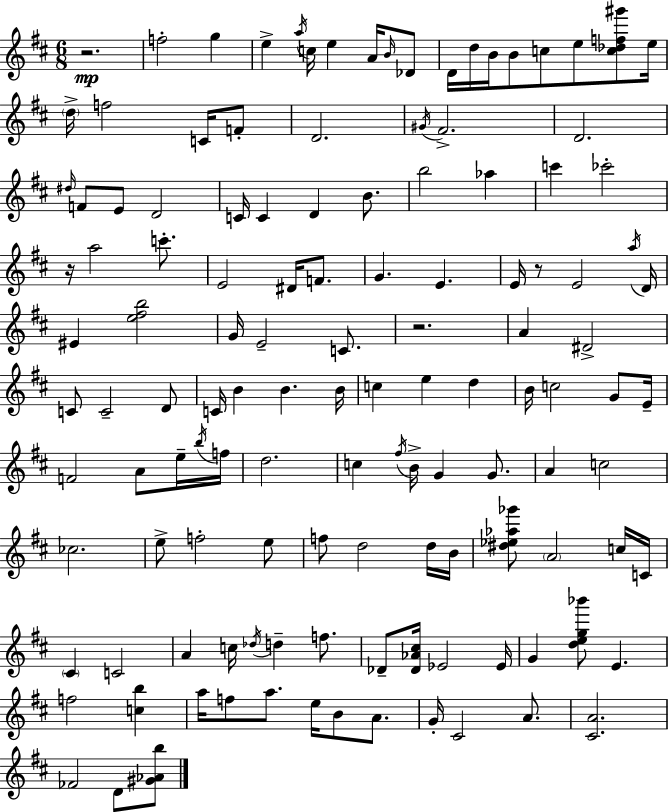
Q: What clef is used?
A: treble